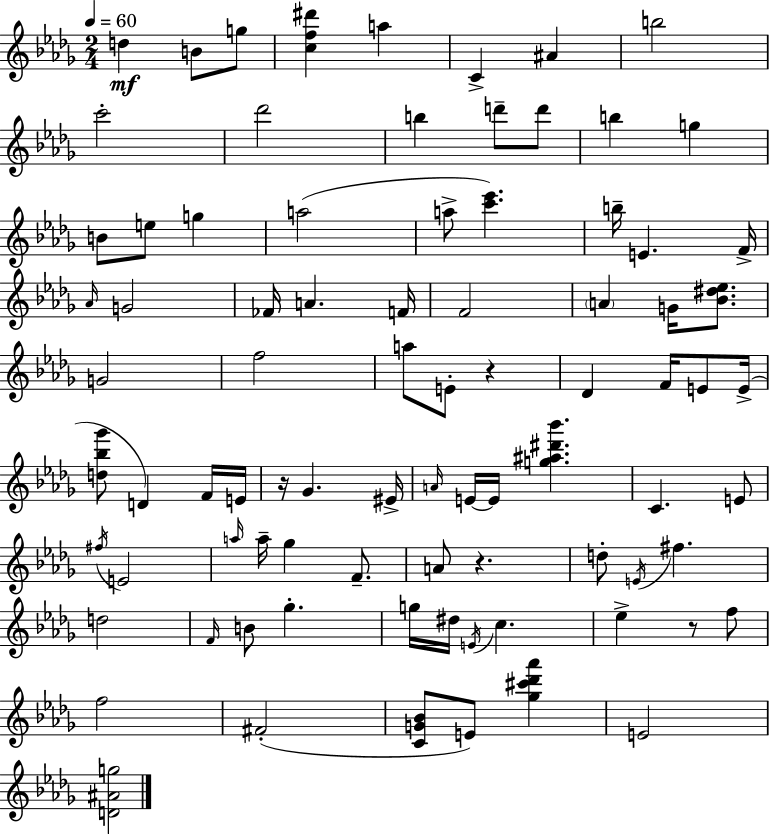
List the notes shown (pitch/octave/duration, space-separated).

D5/q B4/e G5/e [C5,F5,D#6]/q A5/q C4/q A#4/q B5/h C6/h Db6/h B5/q D6/e D6/e B5/q G5/q B4/e E5/e G5/q A5/h A5/e [C6,Eb6]/q. B5/s E4/q. F4/s {Ab4/s} G4/h Fb4/s A4/q. F4/s F4/h A4/q G4/s [Bb4,D#5,Eb5]/e. G4/h F5/h A5/e E4/e R/q Db4/q F4/s E4/e E4/s [D5,Bb5,Gb6]/e D4/q F4/s E4/s R/s Gb4/q. E#4/s {A4/s} E4/s E4/s [G5,A#5,D#6,Bb6]/q. C4/q. E4/e {F#5/s} E4/h {A5/s} A5/s Gb5/q F4/e. A4/e R/q. D5/e {E4/s} F#5/q. D5/h {F4/s} B4/e Gb5/q. G5/s D#5/s {E4/s} C5/q. Eb5/q R/e F5/e F5/h F#4/h [C4,G4,Bb4]/e E4/e [Gb5,C#6,Db6,Ab6]/q E4/h [D4,A#4,G5]/h